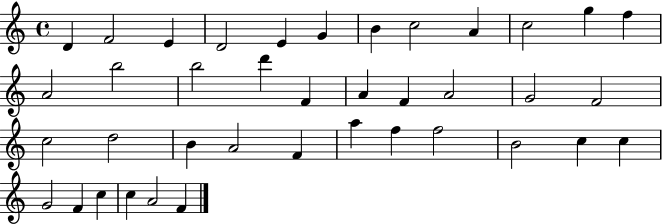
{
  \clef treble
  \time 4/4
  \defaultTimeSignature
  \key c \major
  d'4 f'2 e'4 | d'2 e'4 g'4 | b'4 c''2 a'4 | c''2 g''4 f''4 | \break a'2 b''2 | b''2 d'''4 f'4 | a'4 f'4 a'2 | g'2 f'2 | \break c''2 d''2 | b'4 a'2 f'4 | a''4 f''4 f''2 | b'2 c''4 c''4 | \break g'2 f'4 c''4 | c''4 a'2 f'4 | \bar "|."
}